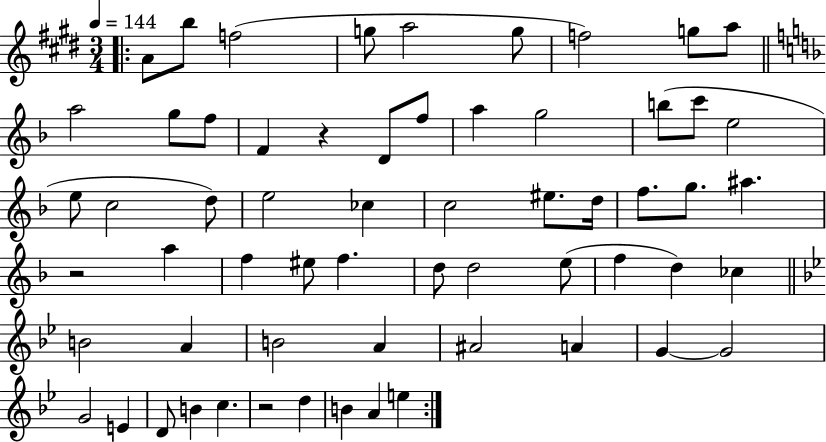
A4/e B5/e F5/h G5/e A5/h G5/e F5/h G5/e A5/e A5/h G5/e F5/e F4/q R/q D4/e F5/e A5/q G5/h B5/e C6/e E5/h E5/e C5/h D5/e E5/h Cb5/q C5/h E#5/e. D5/s F5/e. G5/e. A#5/q. R/h A5/q F5/q E#5/e F5/q. D5/e D5/h E5/e F5/q D5/q Cb5/q B4/h A4/q B4/h A4/q A#4/h A4/q G4/q G4/h G4/h E4/q D4/e B4/q C5/q. R/h D5/q B4/q A4/q E5/q